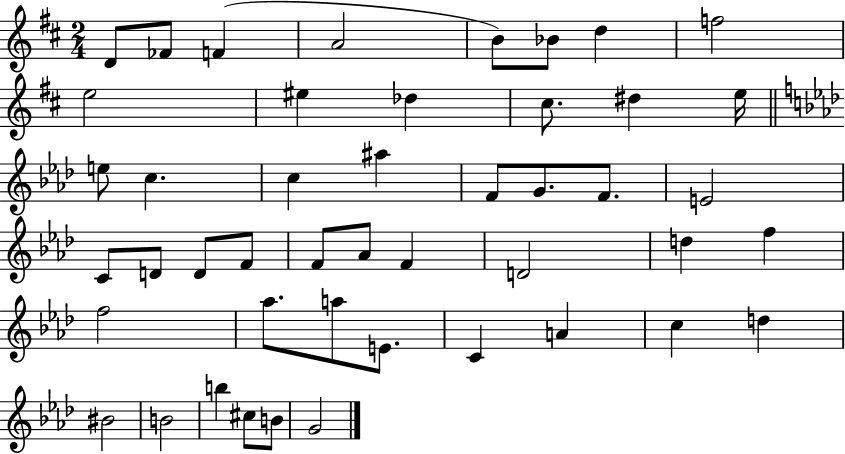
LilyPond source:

{
  \clef treble
  \numericTimeSignature
  \time 2/4
  \key d \major
  d'8 fes'8 f'4( | a'2 | b'8) bes'8 d''4 | f''2 | \break e''2 | eis''4 des''4 | cis''8. dis''4 e''16 | \bar "||" \break \key f \minor e''8 c''4. | c''4 ais''4 | f'8 g'8. f'8. | e'2 | \break c'8 d'8 d'8 f'8 | f'8 aes'8 f'4 | d'2 | d''4 f''4 | \break f''2 | aes''8. a''8 e'8. | c'4 a'4 | c''4 d''4 | \break bis'2 | b'2 | b''4 cis''8 b'8 | g'2 | \break \bar "|."
}